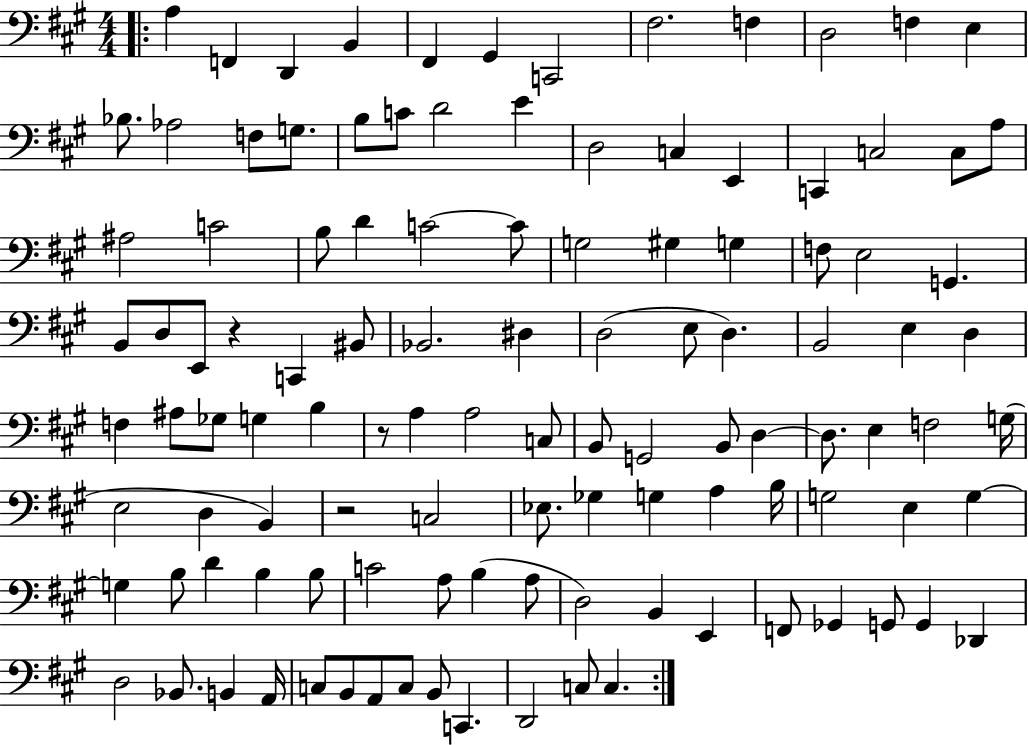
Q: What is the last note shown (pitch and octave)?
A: C3